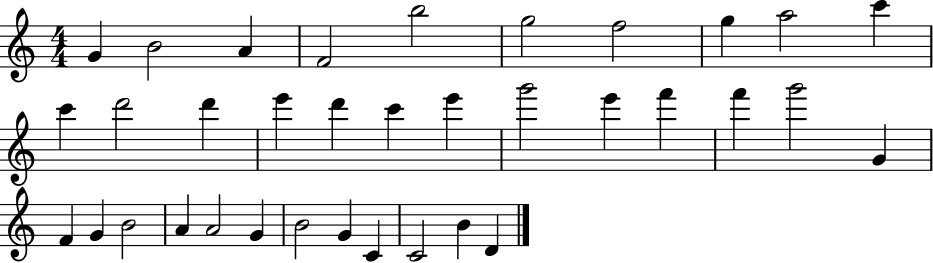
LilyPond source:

{
  \clef treble
  \numericTimeSignature
  \time 4/4
  \key c \major
  g'4 b'2 a'4 | f'2 b''2 | g''2 f''2 | g''4 a''2 c'''4 | \break c'''4 d'''2 d'''4 | e'''4 d'''4 c'''4 e'''4 | g'''2 e'''4 f'''4 | f'''4 g'''2 g'4 | \break f'4 g'4 b'2 | a'4 a'2 g'4 | b'2 g'4 c'4 | c'2 b'4 d'4 | \break \bar "|."
}